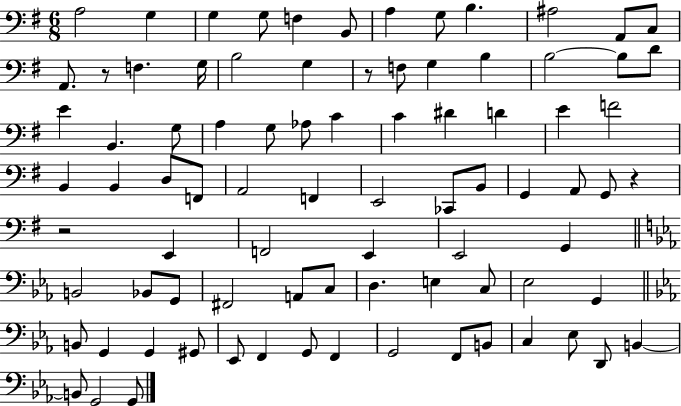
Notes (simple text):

A3/h G3/q G3/q G3/e F3/q B2/e A3/q G3/e B3/q. A#3/h A2/e C3/e A2/e. R/e F3/q. G3/s B3/h G3/q R/e F3/e G3/q B3/q B3/h B3/e D4/e E4/q B2/q. G3/e A3/q G3/e Ab3/e C4/q C4/q D#4/q D4/q E4/q F4/h B2/q B2/q D3/e F2/e A2/h F2/q E2/h Cb2/e B2/e G2/q A2/e G2/e R/q R/h E2/q F2/h E2/q E2/h G2/q B2/h Bb2/e G2/e F#2/h A2/e C3/e D3/q. E3/q C3/e Eb3/h G2/q B2/e G2/q G2/q G#2/e Eb2/e F2/q G2/e F2/q G2/h F2/e B2/e C3/q Eb3/e D2/e B2/q B2/e G2/h G2/e